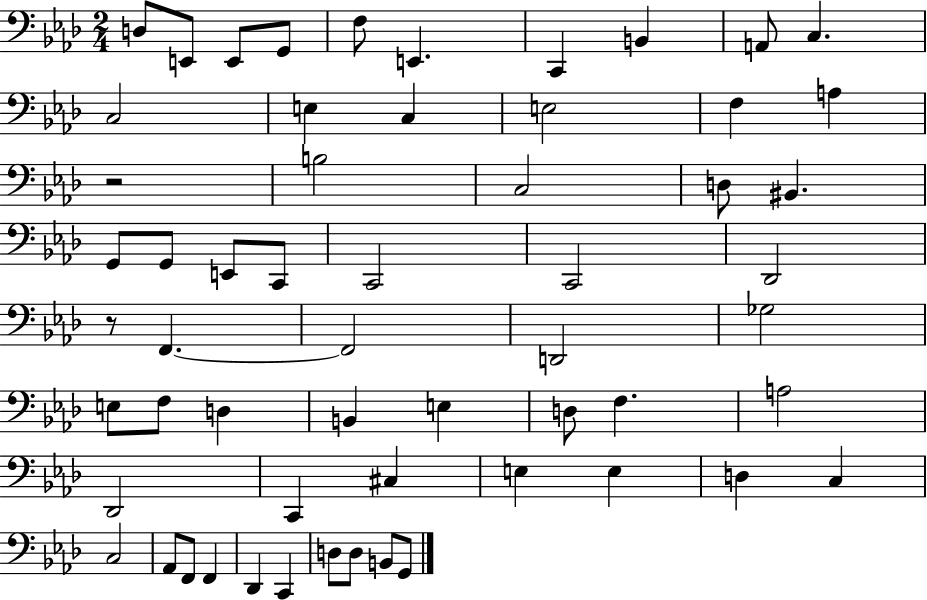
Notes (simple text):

D3/e E2/e E2/e G2/e F3/e E2/q. C2/q B2/q A2/e C3/q. C3/h E3/q C3/q E3/h F3/q A3/q R/h B3/h C3/h D3/e B#2/q. G2/e G2/e E2/e C2/e C2/h C2/h Db2/h R/e F2/q. F2/h D2/h Gb3/h E3/e F3/e D3/q B2/q E3/q D3/e F3/q. A3/h Db2/h C2/q C#3/q E3/q E3/q D3/q C3/q C3/h Ab2/e F2/e F2/q Db2/q C2/q D3/e D3/e B2/e G2/e